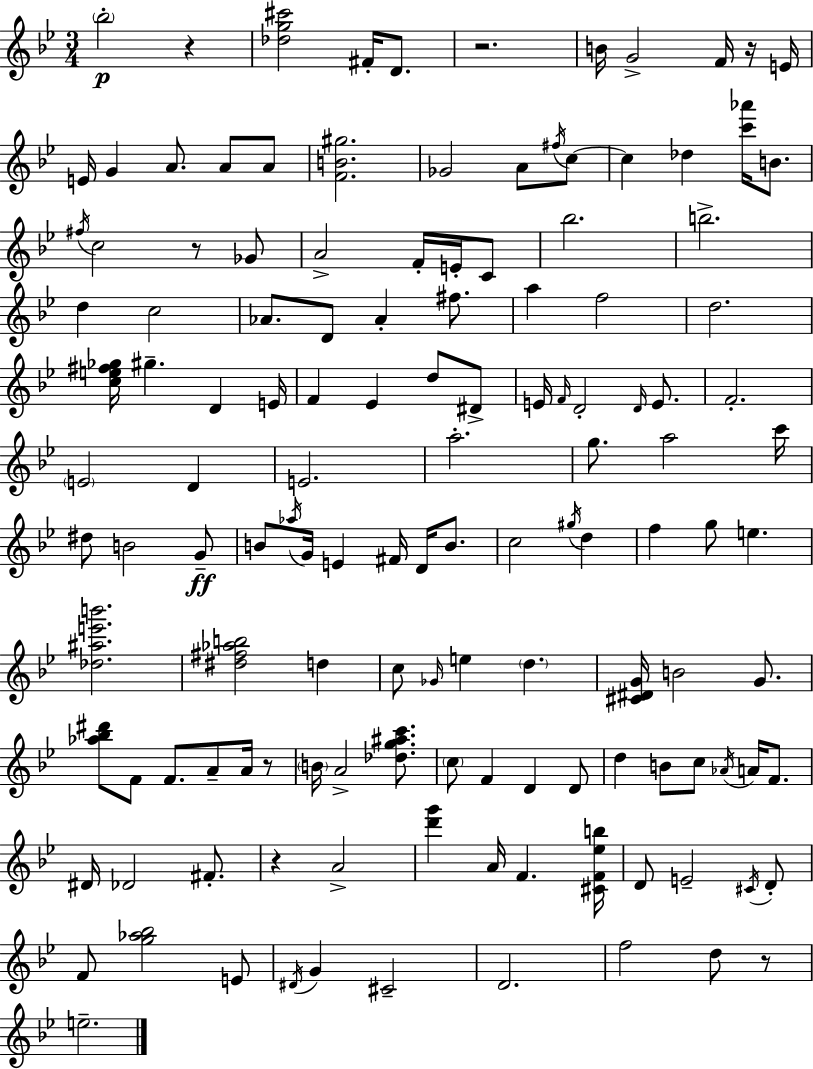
Bb5/h R/q [Db5,G5,C#6]/h F#4/s D4/e. R/h. B4/s G4/h F4/s R/s E4/s E4/s G4/q A4/e. A4/e A4/e [F4,B4,G#5]/h. Gb4/h A4/e {F#5/s} C5/e C5/q Db5/q [C6,Ab6]/s B4/e. {F#5/s} C5/h R/e Gb4/e A4/h F4/s E4/s C4/e Bb5/h. B5/h. D5/q C5/h Ab4/e. D4/e Ab4/q F#5/e. A5/q F5/h D5/h. [C5,E5,F#5,Gb5]/s G#5/q. D4/q E4/s F4/q Eb4/q D5/e D#4/e E4/s {F4/s} D4/h {D4/s} E4/e. F4/h. E4/h D4/q E4/h. A5/h. G5/e. A5/h C6/s D#5/e B4/h G4/e B4/e {Ab5/s} G4/s E4/q F#4/s D4/s B4/e. C5/h {G#5/s} D5/q F5/q G5/e E5/q. [Db5,A#5,E6,B6]/h. [D#5,F#5,Ab5,B5]/h D5/q C5/e {Gb4/s} E5/q D5/q. [C#4,D#4,G4]/s B4/h G4/e. [Ab5,Bb5,D#6]/e F4/e F4/e. A4/e A4/s R/e B4/s A4/h [Db5,G5,A#5,C6]/e. C5/e F4/q D4/q D4/e D5/q B4/e C5/e {Ab4/s} A4/s F4/e. D#4/s Db4/h F#4/e. R/q A4/h [D6,G6]/q A4/s F4/q. [C#4,F4,Eb5,B5]/s D4/e E4/h {C#4/s} D4/e F4/e [G5,Ab5,Bb5]/h E4/e {D#4/s} G4/q C#4/h D4/h. F5/h D5/e R/e E5/h.